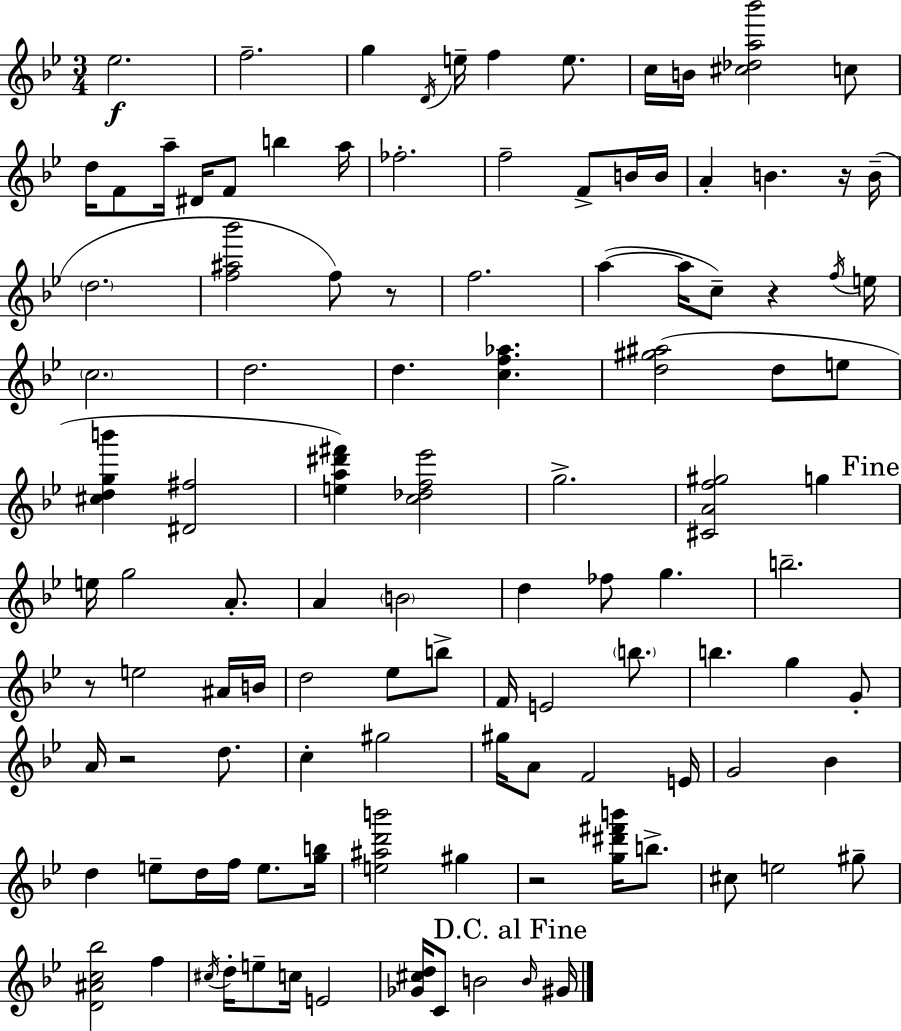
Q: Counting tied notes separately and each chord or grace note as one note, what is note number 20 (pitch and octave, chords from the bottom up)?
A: F5